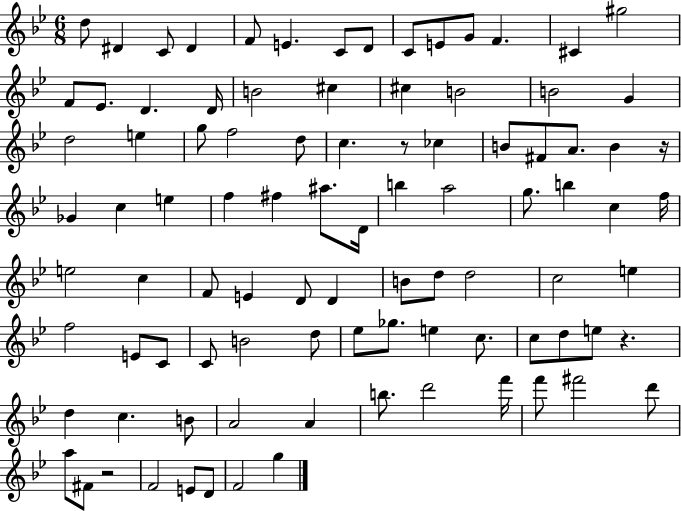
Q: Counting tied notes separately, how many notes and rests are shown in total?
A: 94